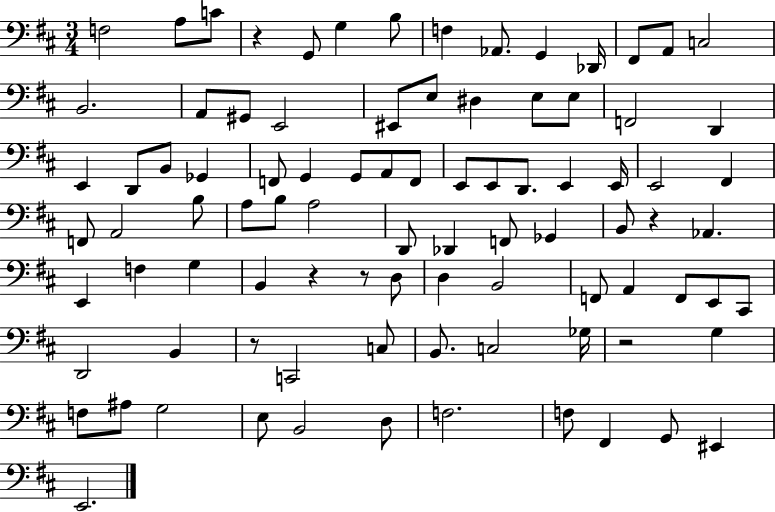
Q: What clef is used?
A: bass